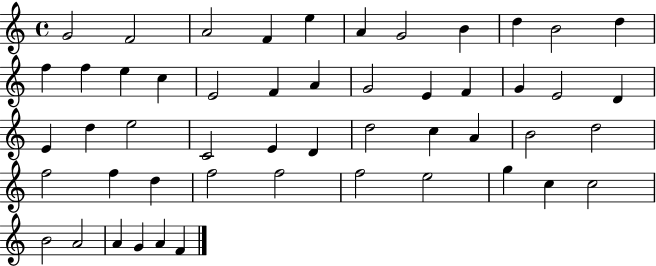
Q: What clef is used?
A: treble